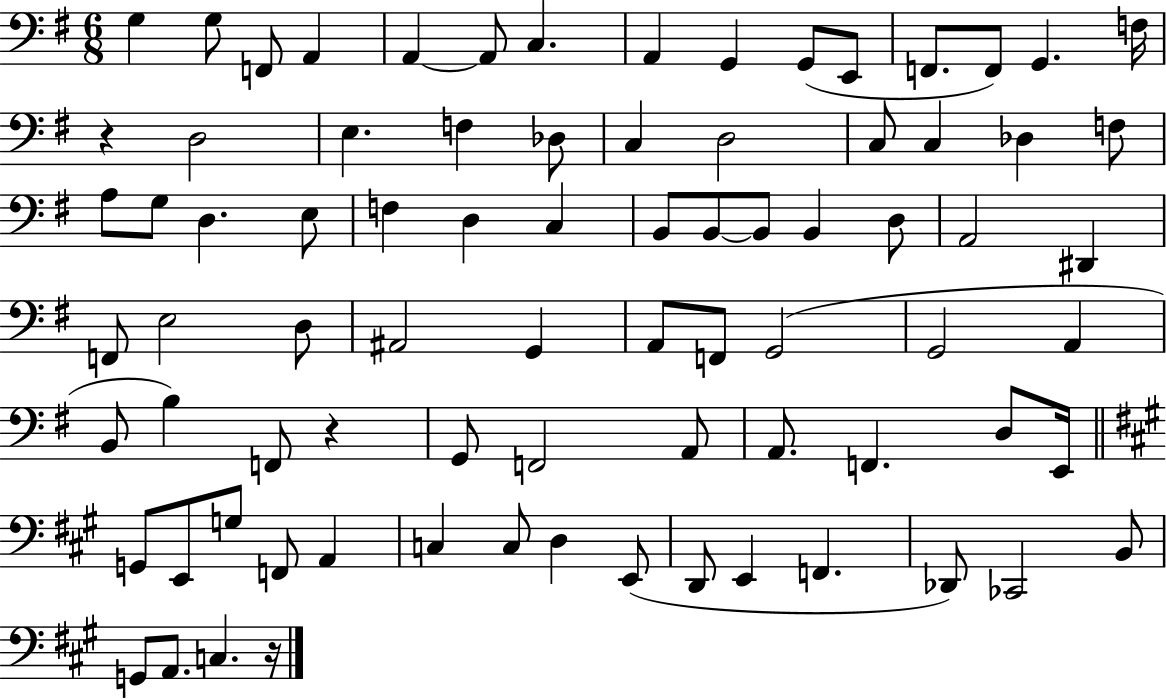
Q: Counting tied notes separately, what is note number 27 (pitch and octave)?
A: G3